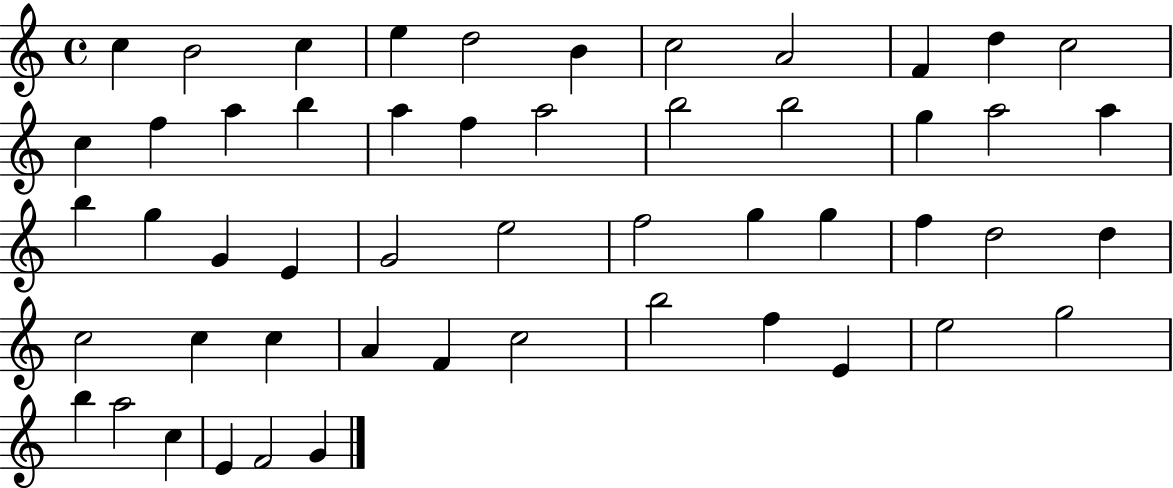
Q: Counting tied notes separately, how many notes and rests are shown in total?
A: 52